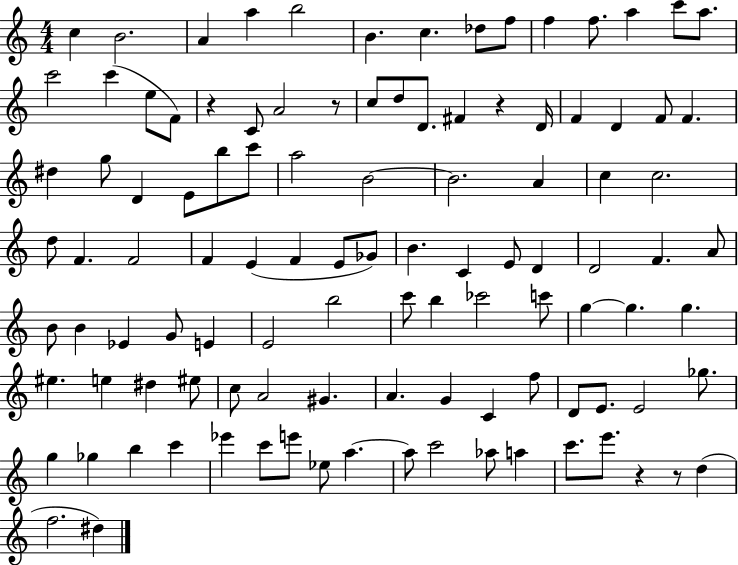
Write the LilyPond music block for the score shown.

{
  \clef treble
  \numericTimeSignature
  \time 4/4
  \key c \major
  c''4 b'2. | a'4 a''4 b''2 | b'4. c''4. des''8 f''8 | f''4 f''8. a''4 c'''8 a''8. | \break c'''2 c'''4( e''8 f'8) | r4 c'8 a'2 r8 | c''8 d''8 d'8. fis'4 r4 d'16 | f'4 d'4 f'8 f'4. | \break dis''4 g''8 d'4 e'8 b''8 c'''8 | a''2 b'2~ | b'2. a'4 | c''4 c''2. | \break d''8 f'4. f'2 | f'4 e'4( f'4 e'8 ges'8) | b'4. c'4 e'8 d'4 | d'2 f'4. a'8 | \break b'8 b'4 ees'4 g'8 e'4 | e'2 b''2 | c'''8 b''4 ces'''2 c'''8 | g''4~ g''4. g''4. | \break eis''4. e''4 dis''4 eis''8 | c''8 a'2 gis'4. | a'4. g'4 c'4 f''8 | d'8 e'8. e'2 ges''8. | \break g''4 ges''4 b''4 c'''4 | ees'''4 c'''8 e'''8 ees''8 a''4.~ | a''8 c'''2 aes''8 a''4 | c'''8. e'''8. r4 r8 d''4( | \break f''2. dis''4) | \bar "|."
}